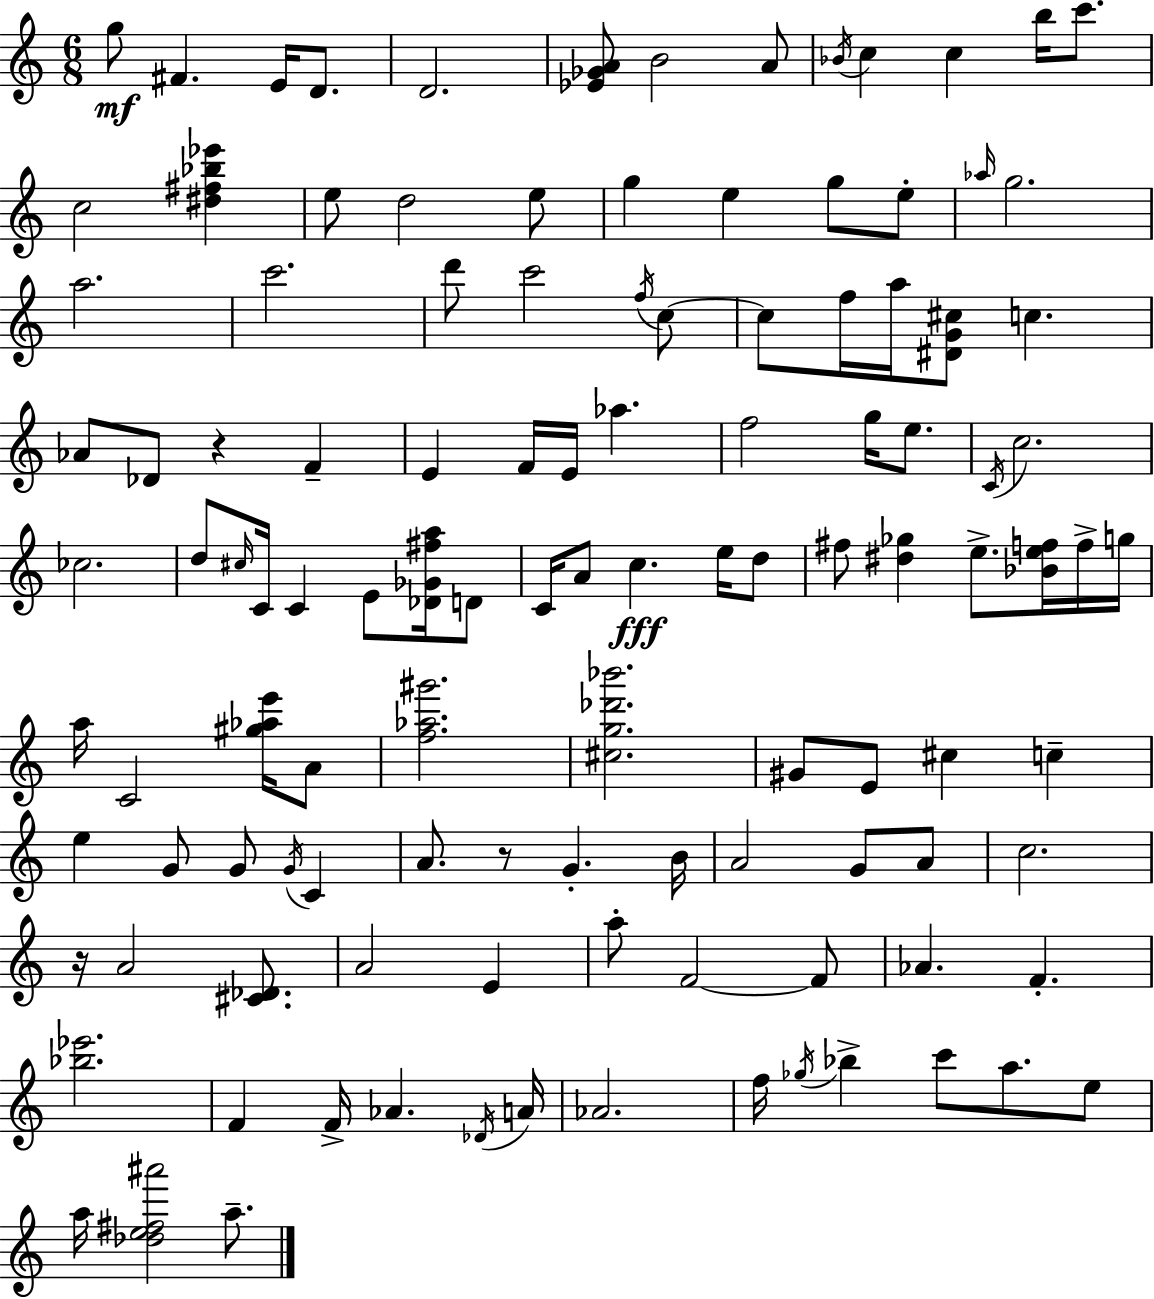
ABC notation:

X:1
T:
M:6/8
L:1/8
K:C
!mf!g ^F3 E/2 D3/2 | D6 | [_E_GA] B4 A | {/_B/2} c2 c2 =b/2 c'3/2 |
c4 [^d^f_b_e']2 | e d4 e | g2 e2 g .e | {_a/2} g6 |
a6 | c'6 | d' c'4 {/f/2} c- | c f/2 a/2 [^DG^c] =c3 |
_A _D z2 !tenuto!F2 | E2 F/2 E/2 _a3 | f4 g/2 e3/2 | {/C/2} c6 |
_c6 | d {^c/2} =C/2 =C2 E [_D_G^fa]/2 =D | C/2 A !fff!c3 e/2 d | ^f [^d_g]2 !accent!e3/2 [_Be=f]/2 !accent!=f/2 =g/2 |
a/2 C4 [^g_ae']/2 =A | [f_a^g']6 | [^cg_d'_b']6 | ^G E ^c2 !tenuto!=c2 |
e2 G G {/G/2} C2 | A3/2 z .G3 B/2 | A4 G A | c6 |
z/2 A4 [^C_D]3/2 | A4 E2 | .a F4- F | _A3 .F3 |
[_b_e']6 | F2 !accent!F/2 _A3 {/_D/2} =A/2 | _A6 | f/2 {/_g/2} !accent!_b2 c' a3/2 e |
a/2 [_de^f^a']4 !tenuto!=a3/2 |]